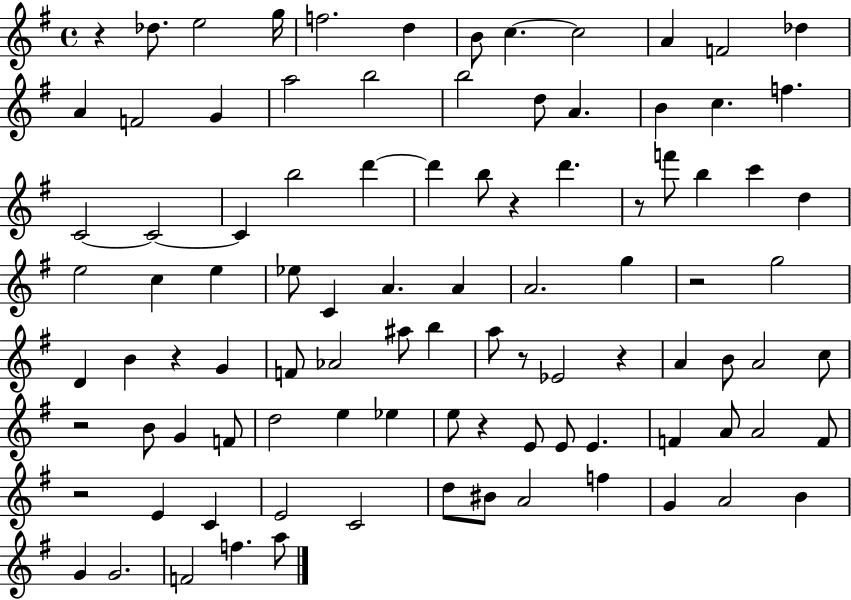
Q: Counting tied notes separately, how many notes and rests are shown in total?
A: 97